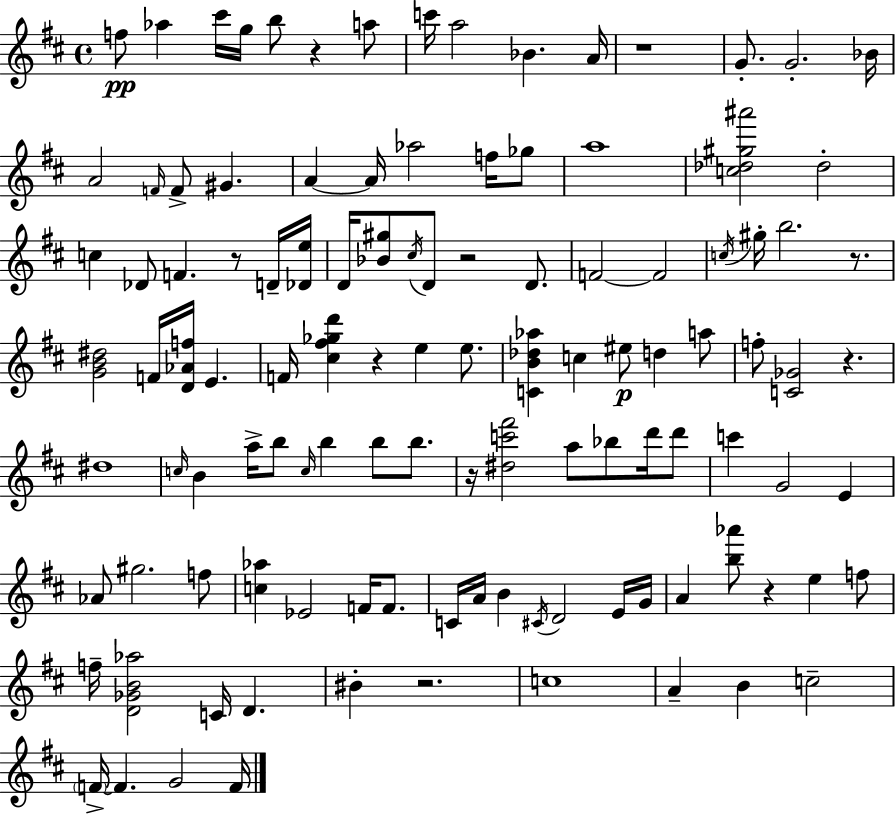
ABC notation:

X:1
T:
M:C
L:1/8
K:D
!pp!=f _a2 c'/2 g/2 b z2 =a | =c'/2 a4 _B3 A/2 | z8 | .G3/2 .G6 _B/2 |
A4 {=F/2} !accent!=F ^G3 | A2- A/2 _a4 =f/2 _g | a8 | [=c_d^g^a']4 ._d4 |
=c2 _D =F3 z !tenuto!=D/2 [_De]/2 | D/2 [_B^g] {/c/2} D z4 D3/2 | =F4- =F4 | {/=c/2} .^g/2 b6 z3/2 |
[GB^d]4 =F/2 [=D_A=f]/2 E3 | =F/2 [c^f_gd']2 z2 e2 e3/2 | [=CB_d_a]2 =c2 !p!^e =d2 =a | .=f [=C_G]4 z3 |
^d8 | {=c/2} B2 !accent!a/2 b {=c/2} b2 b b3/2 | z/2 [^d=c'f']4 a _b =d'/2 =d' | =c'2 G4 E2 |
_A ^g6 =f | [=c_a]2 _E4 =F/2 =F3/2 | =C/2 A/2 B2 {/^C/2} D4 E/2 G/2 | A2 [b_a'] z2 e2 =f |
!tenuto!=f/2 [D_GB_a]4 =C/2 D3 | .^B2 z6 | =c8 | !tenuto!A2 B2 !tenuto!=c4 |
!accent!=F/2- =F3 G4 =F/2 |]